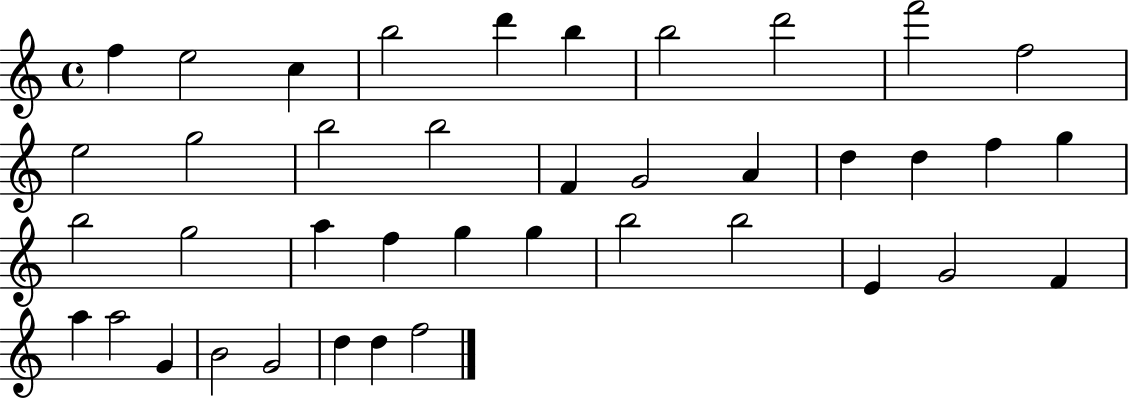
{
  \clef treble
  \time 4/4
  \defaultTimeSignature
  \key c \major
  f''4 e''2 c''4 | b''2 d'''4 b''4 | b''2 d'''2 | f'''2 f''2 | \break e''2 g''2 | b''2 b''2 | f'4 g'2 a'4 | d''4 d''4 f''4 g''4 | \break b''2 g''2 | a''4 f''4 g''4 g''4 | b''2 b''2 | e'4 g'2 f'4 | \break a''4 a''2 g'4 | b'2 g'2 | d''4 d''4 f''2 | \bar "|."
}